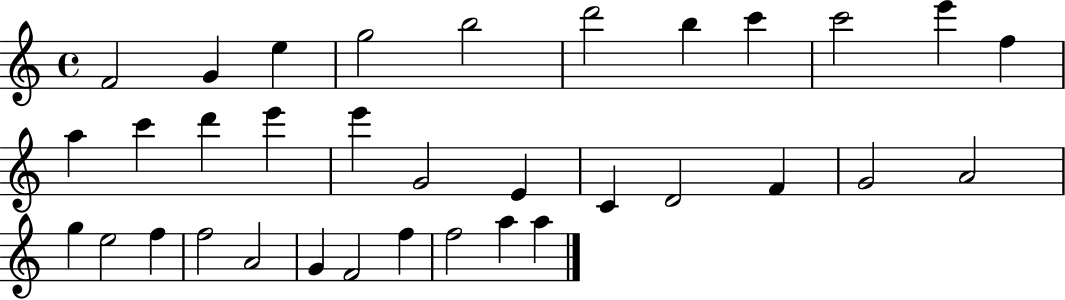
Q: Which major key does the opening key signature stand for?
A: C major